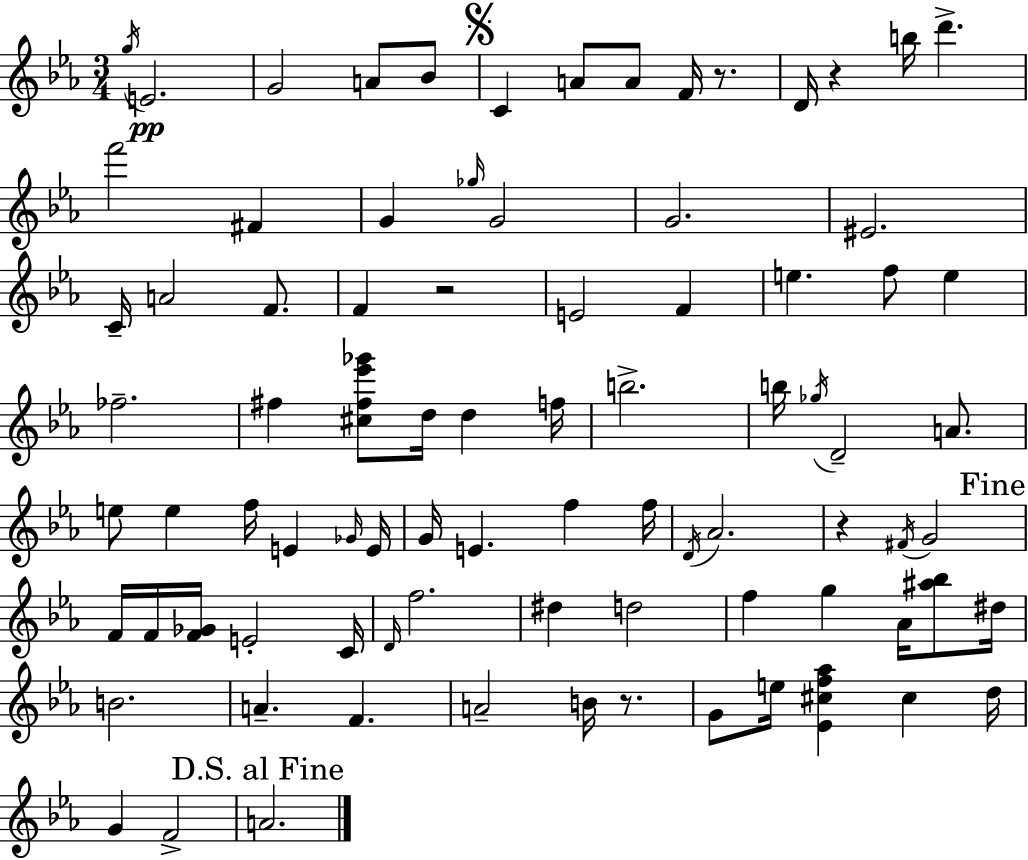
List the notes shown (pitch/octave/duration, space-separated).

{G5/s} E4/h. G4/h A4/e Bb4/e C4/q A4/e A4/e F4/s R/e. D4/s R/q B5/s D6/q. F6/h F#4/q G4/q {Gb5/s} G4/h G4/h. E#4/h. C4/s A4/h F4/e. F4/q R/h E4/h F4/q E5/q. F5/e E5/q Fb5/h. F#5/q [C#5,F#5,Eb6,Gb6]/e D5/s D5/q F5/s B5/h. B5/s {Gb5/s} D4/h A4/e. E5/e E5/q F5/s E4/q {Gb4/s} E4/s G4/s E4/q. F5/q F5/s {D4/s} Ab4/h. R/q {F#4/s} G4/h F4/s F4/s [F4,Gb4]/s E4/h C4/s {D4/s} F5/h. D#5/q D5/h F5/q G5/q Ab4/s [A#5,Bb5]/e D#5/s B4/h. A4/q. F4/q. A4/h B4/s R/e. G4/e E5/s [Eb4,C#5,F5,Ab5]/q C#5/q D5/s G4/q F4/h A4/h.